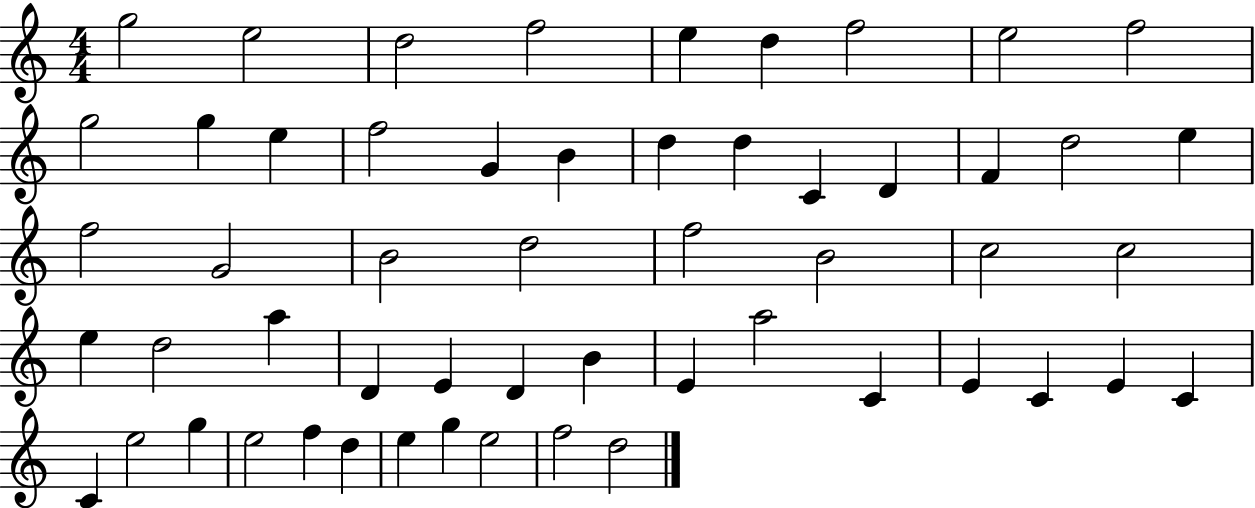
G5/h E5/h D5/h F5/h E5/q D5/q F5/h E5/h F5/h G5/h G5/q E5/q F5/h G4/q B4/q D5/q D5/q C4/q D4/q F4/q D5/h E5/q F5/h G4/h B4/h D5/h F5/h B4/h C5/h C5/h E5/q D5/h A5/q D4/q E4/q D4/q B4/q E4/q A5/h C4/q E4/q C4/q E4/q C4/q C4/q E5/h G5/q E5/h F5/q D5/q E5/q G5/q E5/h F5/h D5/h